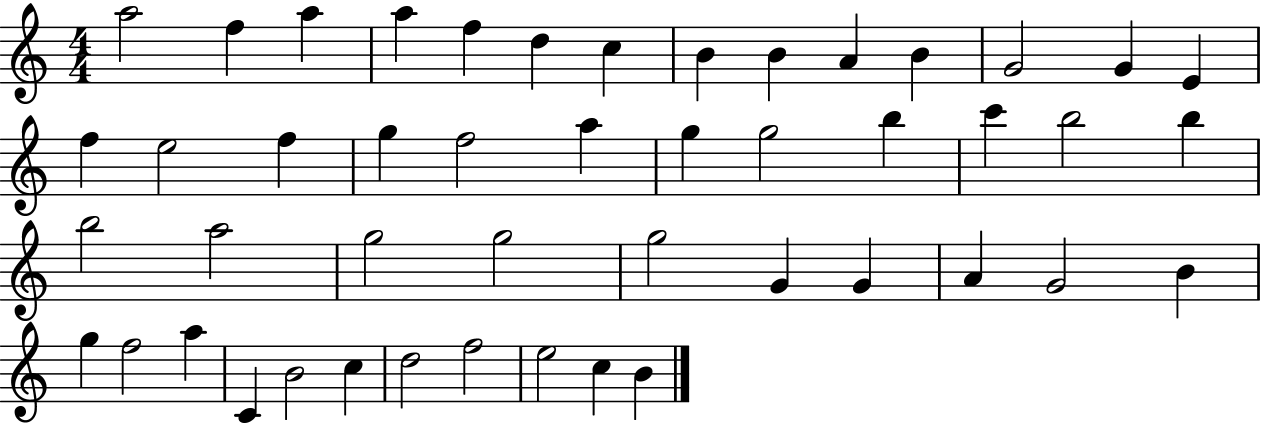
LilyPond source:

{
  \clef treble
  \numericTimeSignature
  \time 4/4
  \key c \major
  a''2 f''4 a''4 | a''4 f''4 d''4 c''4 | b'4 b'4 a'4 b'4 | g'2 g'4 e'4 | \break f''4 e''2 f''4 | g''4 f''2 a''4 | g''4 g''2 b''4 | c'''4 b''2 b''4 | \break b''2 a''2 | g''2 g''2 | g''2 g'4 g'4 | a'4 g'2 b'4 | \break g''4 f''2 a''4 | c'4 b'2 c''4 | d''2 f''2 | e''2 c''4 b'4 | \break \bar "|."
}